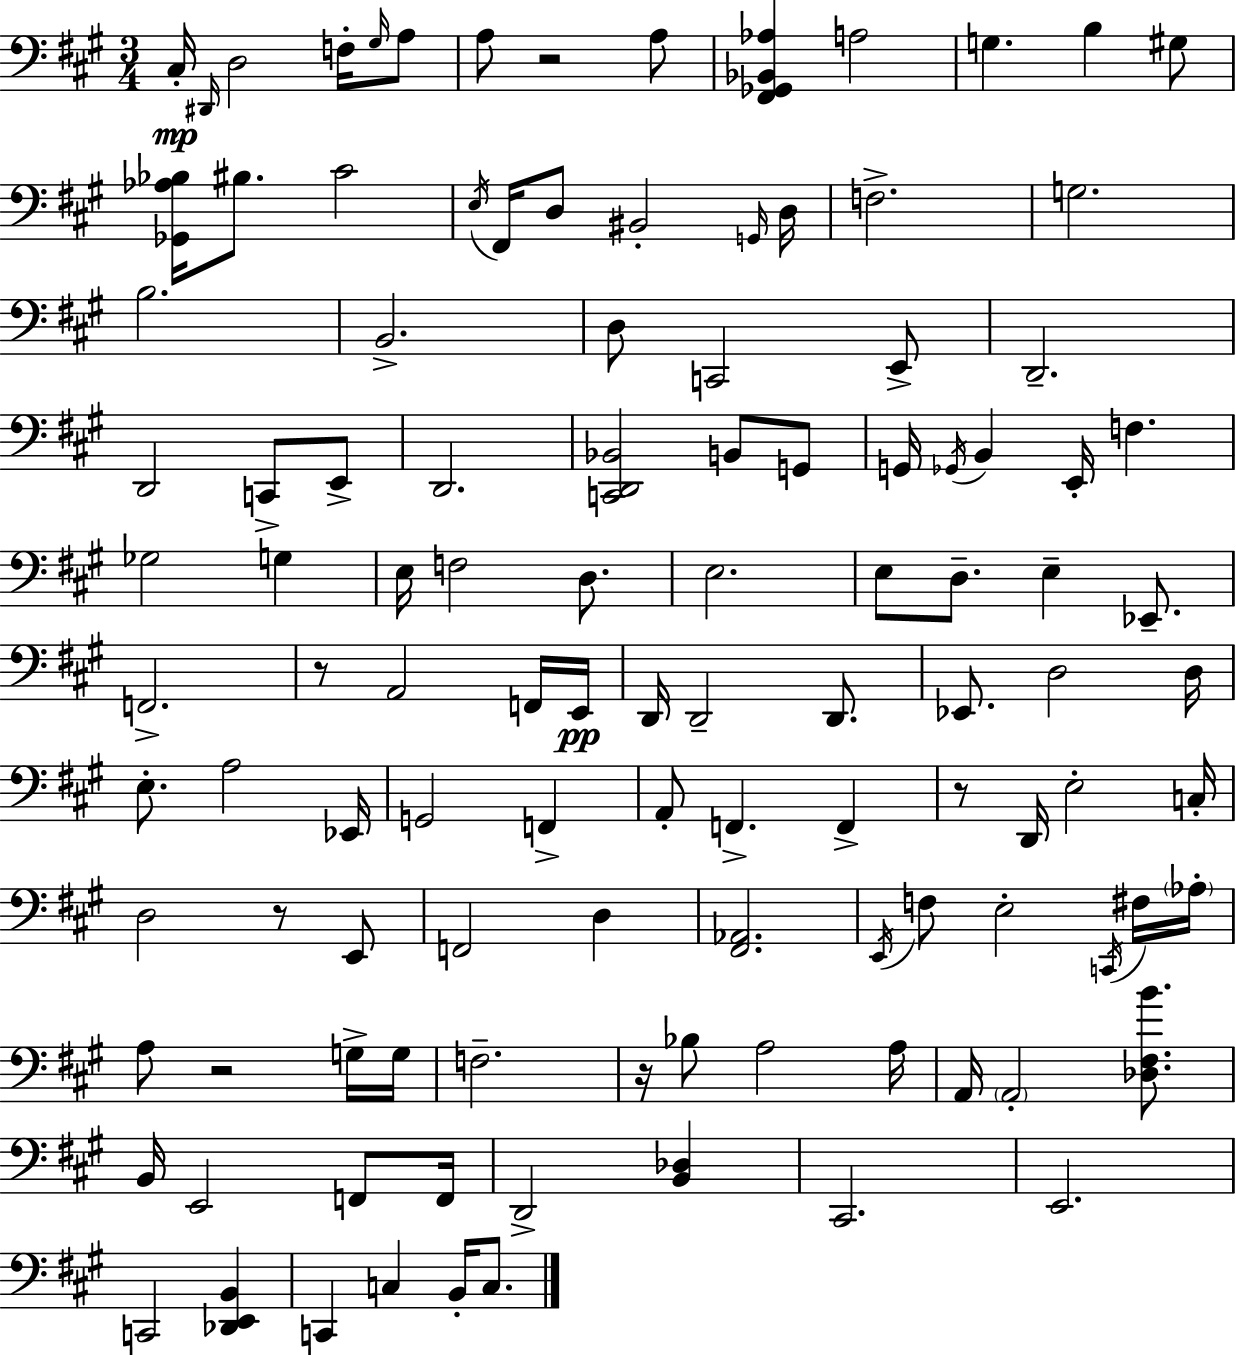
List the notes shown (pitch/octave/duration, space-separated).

C#3/s {D#2/s} D3/h F3/s {G#3/s} A3/e A3/e R/h A3/e [F#2,Gb2,Bb2,Ab3]/q A3/h G3/q. B3/q G#3/e [Gb2,Ab3,Bb3]/s B#3/e. C#4/h {E3/s} F#2/s D3/e B#2/h {G2/s} D3/s F3/h. G3/h. B3/h. B2/h. D3/e C2/h E2/e D2/h. D2/h C2/e E2/e D2/h. [C2,D2,Bb2]/h B2/e G2/e G2/s {Gb2/s} B2/q E2/s F3/q. Gb3/h G3/q E3/s F3/h D3/e. E3/h. E3/e D3/e. E3/q Eb2/e. F2/h. R/e A2/h F2/s E2/s D2/s D2/h D2/e. Eb2/e. D3/h D3/s E3/e. A3/h Eb2/s G2/h F2/q A2/e F2/q. F2/q R/e D2/s E3/h C3/s D3/h R/e E2/e F2/h D3/q [F#2,Ab2]/h. {E2/s} F3/e E3/h {C2/s} F#3/s Ab3/s A3/e R/h G3/s G3/s F3/h. R/s Bb3/e A3/h A3/s A2/s A2/h [Db3,F#3,B4]/e. B2/s E2/h F2/e F2/s D2/h [B2,Db3]/q C#2/h. E2/h. C2/h [Db2,E2,B2]/q C2/q C3/q B2/s C3/e.